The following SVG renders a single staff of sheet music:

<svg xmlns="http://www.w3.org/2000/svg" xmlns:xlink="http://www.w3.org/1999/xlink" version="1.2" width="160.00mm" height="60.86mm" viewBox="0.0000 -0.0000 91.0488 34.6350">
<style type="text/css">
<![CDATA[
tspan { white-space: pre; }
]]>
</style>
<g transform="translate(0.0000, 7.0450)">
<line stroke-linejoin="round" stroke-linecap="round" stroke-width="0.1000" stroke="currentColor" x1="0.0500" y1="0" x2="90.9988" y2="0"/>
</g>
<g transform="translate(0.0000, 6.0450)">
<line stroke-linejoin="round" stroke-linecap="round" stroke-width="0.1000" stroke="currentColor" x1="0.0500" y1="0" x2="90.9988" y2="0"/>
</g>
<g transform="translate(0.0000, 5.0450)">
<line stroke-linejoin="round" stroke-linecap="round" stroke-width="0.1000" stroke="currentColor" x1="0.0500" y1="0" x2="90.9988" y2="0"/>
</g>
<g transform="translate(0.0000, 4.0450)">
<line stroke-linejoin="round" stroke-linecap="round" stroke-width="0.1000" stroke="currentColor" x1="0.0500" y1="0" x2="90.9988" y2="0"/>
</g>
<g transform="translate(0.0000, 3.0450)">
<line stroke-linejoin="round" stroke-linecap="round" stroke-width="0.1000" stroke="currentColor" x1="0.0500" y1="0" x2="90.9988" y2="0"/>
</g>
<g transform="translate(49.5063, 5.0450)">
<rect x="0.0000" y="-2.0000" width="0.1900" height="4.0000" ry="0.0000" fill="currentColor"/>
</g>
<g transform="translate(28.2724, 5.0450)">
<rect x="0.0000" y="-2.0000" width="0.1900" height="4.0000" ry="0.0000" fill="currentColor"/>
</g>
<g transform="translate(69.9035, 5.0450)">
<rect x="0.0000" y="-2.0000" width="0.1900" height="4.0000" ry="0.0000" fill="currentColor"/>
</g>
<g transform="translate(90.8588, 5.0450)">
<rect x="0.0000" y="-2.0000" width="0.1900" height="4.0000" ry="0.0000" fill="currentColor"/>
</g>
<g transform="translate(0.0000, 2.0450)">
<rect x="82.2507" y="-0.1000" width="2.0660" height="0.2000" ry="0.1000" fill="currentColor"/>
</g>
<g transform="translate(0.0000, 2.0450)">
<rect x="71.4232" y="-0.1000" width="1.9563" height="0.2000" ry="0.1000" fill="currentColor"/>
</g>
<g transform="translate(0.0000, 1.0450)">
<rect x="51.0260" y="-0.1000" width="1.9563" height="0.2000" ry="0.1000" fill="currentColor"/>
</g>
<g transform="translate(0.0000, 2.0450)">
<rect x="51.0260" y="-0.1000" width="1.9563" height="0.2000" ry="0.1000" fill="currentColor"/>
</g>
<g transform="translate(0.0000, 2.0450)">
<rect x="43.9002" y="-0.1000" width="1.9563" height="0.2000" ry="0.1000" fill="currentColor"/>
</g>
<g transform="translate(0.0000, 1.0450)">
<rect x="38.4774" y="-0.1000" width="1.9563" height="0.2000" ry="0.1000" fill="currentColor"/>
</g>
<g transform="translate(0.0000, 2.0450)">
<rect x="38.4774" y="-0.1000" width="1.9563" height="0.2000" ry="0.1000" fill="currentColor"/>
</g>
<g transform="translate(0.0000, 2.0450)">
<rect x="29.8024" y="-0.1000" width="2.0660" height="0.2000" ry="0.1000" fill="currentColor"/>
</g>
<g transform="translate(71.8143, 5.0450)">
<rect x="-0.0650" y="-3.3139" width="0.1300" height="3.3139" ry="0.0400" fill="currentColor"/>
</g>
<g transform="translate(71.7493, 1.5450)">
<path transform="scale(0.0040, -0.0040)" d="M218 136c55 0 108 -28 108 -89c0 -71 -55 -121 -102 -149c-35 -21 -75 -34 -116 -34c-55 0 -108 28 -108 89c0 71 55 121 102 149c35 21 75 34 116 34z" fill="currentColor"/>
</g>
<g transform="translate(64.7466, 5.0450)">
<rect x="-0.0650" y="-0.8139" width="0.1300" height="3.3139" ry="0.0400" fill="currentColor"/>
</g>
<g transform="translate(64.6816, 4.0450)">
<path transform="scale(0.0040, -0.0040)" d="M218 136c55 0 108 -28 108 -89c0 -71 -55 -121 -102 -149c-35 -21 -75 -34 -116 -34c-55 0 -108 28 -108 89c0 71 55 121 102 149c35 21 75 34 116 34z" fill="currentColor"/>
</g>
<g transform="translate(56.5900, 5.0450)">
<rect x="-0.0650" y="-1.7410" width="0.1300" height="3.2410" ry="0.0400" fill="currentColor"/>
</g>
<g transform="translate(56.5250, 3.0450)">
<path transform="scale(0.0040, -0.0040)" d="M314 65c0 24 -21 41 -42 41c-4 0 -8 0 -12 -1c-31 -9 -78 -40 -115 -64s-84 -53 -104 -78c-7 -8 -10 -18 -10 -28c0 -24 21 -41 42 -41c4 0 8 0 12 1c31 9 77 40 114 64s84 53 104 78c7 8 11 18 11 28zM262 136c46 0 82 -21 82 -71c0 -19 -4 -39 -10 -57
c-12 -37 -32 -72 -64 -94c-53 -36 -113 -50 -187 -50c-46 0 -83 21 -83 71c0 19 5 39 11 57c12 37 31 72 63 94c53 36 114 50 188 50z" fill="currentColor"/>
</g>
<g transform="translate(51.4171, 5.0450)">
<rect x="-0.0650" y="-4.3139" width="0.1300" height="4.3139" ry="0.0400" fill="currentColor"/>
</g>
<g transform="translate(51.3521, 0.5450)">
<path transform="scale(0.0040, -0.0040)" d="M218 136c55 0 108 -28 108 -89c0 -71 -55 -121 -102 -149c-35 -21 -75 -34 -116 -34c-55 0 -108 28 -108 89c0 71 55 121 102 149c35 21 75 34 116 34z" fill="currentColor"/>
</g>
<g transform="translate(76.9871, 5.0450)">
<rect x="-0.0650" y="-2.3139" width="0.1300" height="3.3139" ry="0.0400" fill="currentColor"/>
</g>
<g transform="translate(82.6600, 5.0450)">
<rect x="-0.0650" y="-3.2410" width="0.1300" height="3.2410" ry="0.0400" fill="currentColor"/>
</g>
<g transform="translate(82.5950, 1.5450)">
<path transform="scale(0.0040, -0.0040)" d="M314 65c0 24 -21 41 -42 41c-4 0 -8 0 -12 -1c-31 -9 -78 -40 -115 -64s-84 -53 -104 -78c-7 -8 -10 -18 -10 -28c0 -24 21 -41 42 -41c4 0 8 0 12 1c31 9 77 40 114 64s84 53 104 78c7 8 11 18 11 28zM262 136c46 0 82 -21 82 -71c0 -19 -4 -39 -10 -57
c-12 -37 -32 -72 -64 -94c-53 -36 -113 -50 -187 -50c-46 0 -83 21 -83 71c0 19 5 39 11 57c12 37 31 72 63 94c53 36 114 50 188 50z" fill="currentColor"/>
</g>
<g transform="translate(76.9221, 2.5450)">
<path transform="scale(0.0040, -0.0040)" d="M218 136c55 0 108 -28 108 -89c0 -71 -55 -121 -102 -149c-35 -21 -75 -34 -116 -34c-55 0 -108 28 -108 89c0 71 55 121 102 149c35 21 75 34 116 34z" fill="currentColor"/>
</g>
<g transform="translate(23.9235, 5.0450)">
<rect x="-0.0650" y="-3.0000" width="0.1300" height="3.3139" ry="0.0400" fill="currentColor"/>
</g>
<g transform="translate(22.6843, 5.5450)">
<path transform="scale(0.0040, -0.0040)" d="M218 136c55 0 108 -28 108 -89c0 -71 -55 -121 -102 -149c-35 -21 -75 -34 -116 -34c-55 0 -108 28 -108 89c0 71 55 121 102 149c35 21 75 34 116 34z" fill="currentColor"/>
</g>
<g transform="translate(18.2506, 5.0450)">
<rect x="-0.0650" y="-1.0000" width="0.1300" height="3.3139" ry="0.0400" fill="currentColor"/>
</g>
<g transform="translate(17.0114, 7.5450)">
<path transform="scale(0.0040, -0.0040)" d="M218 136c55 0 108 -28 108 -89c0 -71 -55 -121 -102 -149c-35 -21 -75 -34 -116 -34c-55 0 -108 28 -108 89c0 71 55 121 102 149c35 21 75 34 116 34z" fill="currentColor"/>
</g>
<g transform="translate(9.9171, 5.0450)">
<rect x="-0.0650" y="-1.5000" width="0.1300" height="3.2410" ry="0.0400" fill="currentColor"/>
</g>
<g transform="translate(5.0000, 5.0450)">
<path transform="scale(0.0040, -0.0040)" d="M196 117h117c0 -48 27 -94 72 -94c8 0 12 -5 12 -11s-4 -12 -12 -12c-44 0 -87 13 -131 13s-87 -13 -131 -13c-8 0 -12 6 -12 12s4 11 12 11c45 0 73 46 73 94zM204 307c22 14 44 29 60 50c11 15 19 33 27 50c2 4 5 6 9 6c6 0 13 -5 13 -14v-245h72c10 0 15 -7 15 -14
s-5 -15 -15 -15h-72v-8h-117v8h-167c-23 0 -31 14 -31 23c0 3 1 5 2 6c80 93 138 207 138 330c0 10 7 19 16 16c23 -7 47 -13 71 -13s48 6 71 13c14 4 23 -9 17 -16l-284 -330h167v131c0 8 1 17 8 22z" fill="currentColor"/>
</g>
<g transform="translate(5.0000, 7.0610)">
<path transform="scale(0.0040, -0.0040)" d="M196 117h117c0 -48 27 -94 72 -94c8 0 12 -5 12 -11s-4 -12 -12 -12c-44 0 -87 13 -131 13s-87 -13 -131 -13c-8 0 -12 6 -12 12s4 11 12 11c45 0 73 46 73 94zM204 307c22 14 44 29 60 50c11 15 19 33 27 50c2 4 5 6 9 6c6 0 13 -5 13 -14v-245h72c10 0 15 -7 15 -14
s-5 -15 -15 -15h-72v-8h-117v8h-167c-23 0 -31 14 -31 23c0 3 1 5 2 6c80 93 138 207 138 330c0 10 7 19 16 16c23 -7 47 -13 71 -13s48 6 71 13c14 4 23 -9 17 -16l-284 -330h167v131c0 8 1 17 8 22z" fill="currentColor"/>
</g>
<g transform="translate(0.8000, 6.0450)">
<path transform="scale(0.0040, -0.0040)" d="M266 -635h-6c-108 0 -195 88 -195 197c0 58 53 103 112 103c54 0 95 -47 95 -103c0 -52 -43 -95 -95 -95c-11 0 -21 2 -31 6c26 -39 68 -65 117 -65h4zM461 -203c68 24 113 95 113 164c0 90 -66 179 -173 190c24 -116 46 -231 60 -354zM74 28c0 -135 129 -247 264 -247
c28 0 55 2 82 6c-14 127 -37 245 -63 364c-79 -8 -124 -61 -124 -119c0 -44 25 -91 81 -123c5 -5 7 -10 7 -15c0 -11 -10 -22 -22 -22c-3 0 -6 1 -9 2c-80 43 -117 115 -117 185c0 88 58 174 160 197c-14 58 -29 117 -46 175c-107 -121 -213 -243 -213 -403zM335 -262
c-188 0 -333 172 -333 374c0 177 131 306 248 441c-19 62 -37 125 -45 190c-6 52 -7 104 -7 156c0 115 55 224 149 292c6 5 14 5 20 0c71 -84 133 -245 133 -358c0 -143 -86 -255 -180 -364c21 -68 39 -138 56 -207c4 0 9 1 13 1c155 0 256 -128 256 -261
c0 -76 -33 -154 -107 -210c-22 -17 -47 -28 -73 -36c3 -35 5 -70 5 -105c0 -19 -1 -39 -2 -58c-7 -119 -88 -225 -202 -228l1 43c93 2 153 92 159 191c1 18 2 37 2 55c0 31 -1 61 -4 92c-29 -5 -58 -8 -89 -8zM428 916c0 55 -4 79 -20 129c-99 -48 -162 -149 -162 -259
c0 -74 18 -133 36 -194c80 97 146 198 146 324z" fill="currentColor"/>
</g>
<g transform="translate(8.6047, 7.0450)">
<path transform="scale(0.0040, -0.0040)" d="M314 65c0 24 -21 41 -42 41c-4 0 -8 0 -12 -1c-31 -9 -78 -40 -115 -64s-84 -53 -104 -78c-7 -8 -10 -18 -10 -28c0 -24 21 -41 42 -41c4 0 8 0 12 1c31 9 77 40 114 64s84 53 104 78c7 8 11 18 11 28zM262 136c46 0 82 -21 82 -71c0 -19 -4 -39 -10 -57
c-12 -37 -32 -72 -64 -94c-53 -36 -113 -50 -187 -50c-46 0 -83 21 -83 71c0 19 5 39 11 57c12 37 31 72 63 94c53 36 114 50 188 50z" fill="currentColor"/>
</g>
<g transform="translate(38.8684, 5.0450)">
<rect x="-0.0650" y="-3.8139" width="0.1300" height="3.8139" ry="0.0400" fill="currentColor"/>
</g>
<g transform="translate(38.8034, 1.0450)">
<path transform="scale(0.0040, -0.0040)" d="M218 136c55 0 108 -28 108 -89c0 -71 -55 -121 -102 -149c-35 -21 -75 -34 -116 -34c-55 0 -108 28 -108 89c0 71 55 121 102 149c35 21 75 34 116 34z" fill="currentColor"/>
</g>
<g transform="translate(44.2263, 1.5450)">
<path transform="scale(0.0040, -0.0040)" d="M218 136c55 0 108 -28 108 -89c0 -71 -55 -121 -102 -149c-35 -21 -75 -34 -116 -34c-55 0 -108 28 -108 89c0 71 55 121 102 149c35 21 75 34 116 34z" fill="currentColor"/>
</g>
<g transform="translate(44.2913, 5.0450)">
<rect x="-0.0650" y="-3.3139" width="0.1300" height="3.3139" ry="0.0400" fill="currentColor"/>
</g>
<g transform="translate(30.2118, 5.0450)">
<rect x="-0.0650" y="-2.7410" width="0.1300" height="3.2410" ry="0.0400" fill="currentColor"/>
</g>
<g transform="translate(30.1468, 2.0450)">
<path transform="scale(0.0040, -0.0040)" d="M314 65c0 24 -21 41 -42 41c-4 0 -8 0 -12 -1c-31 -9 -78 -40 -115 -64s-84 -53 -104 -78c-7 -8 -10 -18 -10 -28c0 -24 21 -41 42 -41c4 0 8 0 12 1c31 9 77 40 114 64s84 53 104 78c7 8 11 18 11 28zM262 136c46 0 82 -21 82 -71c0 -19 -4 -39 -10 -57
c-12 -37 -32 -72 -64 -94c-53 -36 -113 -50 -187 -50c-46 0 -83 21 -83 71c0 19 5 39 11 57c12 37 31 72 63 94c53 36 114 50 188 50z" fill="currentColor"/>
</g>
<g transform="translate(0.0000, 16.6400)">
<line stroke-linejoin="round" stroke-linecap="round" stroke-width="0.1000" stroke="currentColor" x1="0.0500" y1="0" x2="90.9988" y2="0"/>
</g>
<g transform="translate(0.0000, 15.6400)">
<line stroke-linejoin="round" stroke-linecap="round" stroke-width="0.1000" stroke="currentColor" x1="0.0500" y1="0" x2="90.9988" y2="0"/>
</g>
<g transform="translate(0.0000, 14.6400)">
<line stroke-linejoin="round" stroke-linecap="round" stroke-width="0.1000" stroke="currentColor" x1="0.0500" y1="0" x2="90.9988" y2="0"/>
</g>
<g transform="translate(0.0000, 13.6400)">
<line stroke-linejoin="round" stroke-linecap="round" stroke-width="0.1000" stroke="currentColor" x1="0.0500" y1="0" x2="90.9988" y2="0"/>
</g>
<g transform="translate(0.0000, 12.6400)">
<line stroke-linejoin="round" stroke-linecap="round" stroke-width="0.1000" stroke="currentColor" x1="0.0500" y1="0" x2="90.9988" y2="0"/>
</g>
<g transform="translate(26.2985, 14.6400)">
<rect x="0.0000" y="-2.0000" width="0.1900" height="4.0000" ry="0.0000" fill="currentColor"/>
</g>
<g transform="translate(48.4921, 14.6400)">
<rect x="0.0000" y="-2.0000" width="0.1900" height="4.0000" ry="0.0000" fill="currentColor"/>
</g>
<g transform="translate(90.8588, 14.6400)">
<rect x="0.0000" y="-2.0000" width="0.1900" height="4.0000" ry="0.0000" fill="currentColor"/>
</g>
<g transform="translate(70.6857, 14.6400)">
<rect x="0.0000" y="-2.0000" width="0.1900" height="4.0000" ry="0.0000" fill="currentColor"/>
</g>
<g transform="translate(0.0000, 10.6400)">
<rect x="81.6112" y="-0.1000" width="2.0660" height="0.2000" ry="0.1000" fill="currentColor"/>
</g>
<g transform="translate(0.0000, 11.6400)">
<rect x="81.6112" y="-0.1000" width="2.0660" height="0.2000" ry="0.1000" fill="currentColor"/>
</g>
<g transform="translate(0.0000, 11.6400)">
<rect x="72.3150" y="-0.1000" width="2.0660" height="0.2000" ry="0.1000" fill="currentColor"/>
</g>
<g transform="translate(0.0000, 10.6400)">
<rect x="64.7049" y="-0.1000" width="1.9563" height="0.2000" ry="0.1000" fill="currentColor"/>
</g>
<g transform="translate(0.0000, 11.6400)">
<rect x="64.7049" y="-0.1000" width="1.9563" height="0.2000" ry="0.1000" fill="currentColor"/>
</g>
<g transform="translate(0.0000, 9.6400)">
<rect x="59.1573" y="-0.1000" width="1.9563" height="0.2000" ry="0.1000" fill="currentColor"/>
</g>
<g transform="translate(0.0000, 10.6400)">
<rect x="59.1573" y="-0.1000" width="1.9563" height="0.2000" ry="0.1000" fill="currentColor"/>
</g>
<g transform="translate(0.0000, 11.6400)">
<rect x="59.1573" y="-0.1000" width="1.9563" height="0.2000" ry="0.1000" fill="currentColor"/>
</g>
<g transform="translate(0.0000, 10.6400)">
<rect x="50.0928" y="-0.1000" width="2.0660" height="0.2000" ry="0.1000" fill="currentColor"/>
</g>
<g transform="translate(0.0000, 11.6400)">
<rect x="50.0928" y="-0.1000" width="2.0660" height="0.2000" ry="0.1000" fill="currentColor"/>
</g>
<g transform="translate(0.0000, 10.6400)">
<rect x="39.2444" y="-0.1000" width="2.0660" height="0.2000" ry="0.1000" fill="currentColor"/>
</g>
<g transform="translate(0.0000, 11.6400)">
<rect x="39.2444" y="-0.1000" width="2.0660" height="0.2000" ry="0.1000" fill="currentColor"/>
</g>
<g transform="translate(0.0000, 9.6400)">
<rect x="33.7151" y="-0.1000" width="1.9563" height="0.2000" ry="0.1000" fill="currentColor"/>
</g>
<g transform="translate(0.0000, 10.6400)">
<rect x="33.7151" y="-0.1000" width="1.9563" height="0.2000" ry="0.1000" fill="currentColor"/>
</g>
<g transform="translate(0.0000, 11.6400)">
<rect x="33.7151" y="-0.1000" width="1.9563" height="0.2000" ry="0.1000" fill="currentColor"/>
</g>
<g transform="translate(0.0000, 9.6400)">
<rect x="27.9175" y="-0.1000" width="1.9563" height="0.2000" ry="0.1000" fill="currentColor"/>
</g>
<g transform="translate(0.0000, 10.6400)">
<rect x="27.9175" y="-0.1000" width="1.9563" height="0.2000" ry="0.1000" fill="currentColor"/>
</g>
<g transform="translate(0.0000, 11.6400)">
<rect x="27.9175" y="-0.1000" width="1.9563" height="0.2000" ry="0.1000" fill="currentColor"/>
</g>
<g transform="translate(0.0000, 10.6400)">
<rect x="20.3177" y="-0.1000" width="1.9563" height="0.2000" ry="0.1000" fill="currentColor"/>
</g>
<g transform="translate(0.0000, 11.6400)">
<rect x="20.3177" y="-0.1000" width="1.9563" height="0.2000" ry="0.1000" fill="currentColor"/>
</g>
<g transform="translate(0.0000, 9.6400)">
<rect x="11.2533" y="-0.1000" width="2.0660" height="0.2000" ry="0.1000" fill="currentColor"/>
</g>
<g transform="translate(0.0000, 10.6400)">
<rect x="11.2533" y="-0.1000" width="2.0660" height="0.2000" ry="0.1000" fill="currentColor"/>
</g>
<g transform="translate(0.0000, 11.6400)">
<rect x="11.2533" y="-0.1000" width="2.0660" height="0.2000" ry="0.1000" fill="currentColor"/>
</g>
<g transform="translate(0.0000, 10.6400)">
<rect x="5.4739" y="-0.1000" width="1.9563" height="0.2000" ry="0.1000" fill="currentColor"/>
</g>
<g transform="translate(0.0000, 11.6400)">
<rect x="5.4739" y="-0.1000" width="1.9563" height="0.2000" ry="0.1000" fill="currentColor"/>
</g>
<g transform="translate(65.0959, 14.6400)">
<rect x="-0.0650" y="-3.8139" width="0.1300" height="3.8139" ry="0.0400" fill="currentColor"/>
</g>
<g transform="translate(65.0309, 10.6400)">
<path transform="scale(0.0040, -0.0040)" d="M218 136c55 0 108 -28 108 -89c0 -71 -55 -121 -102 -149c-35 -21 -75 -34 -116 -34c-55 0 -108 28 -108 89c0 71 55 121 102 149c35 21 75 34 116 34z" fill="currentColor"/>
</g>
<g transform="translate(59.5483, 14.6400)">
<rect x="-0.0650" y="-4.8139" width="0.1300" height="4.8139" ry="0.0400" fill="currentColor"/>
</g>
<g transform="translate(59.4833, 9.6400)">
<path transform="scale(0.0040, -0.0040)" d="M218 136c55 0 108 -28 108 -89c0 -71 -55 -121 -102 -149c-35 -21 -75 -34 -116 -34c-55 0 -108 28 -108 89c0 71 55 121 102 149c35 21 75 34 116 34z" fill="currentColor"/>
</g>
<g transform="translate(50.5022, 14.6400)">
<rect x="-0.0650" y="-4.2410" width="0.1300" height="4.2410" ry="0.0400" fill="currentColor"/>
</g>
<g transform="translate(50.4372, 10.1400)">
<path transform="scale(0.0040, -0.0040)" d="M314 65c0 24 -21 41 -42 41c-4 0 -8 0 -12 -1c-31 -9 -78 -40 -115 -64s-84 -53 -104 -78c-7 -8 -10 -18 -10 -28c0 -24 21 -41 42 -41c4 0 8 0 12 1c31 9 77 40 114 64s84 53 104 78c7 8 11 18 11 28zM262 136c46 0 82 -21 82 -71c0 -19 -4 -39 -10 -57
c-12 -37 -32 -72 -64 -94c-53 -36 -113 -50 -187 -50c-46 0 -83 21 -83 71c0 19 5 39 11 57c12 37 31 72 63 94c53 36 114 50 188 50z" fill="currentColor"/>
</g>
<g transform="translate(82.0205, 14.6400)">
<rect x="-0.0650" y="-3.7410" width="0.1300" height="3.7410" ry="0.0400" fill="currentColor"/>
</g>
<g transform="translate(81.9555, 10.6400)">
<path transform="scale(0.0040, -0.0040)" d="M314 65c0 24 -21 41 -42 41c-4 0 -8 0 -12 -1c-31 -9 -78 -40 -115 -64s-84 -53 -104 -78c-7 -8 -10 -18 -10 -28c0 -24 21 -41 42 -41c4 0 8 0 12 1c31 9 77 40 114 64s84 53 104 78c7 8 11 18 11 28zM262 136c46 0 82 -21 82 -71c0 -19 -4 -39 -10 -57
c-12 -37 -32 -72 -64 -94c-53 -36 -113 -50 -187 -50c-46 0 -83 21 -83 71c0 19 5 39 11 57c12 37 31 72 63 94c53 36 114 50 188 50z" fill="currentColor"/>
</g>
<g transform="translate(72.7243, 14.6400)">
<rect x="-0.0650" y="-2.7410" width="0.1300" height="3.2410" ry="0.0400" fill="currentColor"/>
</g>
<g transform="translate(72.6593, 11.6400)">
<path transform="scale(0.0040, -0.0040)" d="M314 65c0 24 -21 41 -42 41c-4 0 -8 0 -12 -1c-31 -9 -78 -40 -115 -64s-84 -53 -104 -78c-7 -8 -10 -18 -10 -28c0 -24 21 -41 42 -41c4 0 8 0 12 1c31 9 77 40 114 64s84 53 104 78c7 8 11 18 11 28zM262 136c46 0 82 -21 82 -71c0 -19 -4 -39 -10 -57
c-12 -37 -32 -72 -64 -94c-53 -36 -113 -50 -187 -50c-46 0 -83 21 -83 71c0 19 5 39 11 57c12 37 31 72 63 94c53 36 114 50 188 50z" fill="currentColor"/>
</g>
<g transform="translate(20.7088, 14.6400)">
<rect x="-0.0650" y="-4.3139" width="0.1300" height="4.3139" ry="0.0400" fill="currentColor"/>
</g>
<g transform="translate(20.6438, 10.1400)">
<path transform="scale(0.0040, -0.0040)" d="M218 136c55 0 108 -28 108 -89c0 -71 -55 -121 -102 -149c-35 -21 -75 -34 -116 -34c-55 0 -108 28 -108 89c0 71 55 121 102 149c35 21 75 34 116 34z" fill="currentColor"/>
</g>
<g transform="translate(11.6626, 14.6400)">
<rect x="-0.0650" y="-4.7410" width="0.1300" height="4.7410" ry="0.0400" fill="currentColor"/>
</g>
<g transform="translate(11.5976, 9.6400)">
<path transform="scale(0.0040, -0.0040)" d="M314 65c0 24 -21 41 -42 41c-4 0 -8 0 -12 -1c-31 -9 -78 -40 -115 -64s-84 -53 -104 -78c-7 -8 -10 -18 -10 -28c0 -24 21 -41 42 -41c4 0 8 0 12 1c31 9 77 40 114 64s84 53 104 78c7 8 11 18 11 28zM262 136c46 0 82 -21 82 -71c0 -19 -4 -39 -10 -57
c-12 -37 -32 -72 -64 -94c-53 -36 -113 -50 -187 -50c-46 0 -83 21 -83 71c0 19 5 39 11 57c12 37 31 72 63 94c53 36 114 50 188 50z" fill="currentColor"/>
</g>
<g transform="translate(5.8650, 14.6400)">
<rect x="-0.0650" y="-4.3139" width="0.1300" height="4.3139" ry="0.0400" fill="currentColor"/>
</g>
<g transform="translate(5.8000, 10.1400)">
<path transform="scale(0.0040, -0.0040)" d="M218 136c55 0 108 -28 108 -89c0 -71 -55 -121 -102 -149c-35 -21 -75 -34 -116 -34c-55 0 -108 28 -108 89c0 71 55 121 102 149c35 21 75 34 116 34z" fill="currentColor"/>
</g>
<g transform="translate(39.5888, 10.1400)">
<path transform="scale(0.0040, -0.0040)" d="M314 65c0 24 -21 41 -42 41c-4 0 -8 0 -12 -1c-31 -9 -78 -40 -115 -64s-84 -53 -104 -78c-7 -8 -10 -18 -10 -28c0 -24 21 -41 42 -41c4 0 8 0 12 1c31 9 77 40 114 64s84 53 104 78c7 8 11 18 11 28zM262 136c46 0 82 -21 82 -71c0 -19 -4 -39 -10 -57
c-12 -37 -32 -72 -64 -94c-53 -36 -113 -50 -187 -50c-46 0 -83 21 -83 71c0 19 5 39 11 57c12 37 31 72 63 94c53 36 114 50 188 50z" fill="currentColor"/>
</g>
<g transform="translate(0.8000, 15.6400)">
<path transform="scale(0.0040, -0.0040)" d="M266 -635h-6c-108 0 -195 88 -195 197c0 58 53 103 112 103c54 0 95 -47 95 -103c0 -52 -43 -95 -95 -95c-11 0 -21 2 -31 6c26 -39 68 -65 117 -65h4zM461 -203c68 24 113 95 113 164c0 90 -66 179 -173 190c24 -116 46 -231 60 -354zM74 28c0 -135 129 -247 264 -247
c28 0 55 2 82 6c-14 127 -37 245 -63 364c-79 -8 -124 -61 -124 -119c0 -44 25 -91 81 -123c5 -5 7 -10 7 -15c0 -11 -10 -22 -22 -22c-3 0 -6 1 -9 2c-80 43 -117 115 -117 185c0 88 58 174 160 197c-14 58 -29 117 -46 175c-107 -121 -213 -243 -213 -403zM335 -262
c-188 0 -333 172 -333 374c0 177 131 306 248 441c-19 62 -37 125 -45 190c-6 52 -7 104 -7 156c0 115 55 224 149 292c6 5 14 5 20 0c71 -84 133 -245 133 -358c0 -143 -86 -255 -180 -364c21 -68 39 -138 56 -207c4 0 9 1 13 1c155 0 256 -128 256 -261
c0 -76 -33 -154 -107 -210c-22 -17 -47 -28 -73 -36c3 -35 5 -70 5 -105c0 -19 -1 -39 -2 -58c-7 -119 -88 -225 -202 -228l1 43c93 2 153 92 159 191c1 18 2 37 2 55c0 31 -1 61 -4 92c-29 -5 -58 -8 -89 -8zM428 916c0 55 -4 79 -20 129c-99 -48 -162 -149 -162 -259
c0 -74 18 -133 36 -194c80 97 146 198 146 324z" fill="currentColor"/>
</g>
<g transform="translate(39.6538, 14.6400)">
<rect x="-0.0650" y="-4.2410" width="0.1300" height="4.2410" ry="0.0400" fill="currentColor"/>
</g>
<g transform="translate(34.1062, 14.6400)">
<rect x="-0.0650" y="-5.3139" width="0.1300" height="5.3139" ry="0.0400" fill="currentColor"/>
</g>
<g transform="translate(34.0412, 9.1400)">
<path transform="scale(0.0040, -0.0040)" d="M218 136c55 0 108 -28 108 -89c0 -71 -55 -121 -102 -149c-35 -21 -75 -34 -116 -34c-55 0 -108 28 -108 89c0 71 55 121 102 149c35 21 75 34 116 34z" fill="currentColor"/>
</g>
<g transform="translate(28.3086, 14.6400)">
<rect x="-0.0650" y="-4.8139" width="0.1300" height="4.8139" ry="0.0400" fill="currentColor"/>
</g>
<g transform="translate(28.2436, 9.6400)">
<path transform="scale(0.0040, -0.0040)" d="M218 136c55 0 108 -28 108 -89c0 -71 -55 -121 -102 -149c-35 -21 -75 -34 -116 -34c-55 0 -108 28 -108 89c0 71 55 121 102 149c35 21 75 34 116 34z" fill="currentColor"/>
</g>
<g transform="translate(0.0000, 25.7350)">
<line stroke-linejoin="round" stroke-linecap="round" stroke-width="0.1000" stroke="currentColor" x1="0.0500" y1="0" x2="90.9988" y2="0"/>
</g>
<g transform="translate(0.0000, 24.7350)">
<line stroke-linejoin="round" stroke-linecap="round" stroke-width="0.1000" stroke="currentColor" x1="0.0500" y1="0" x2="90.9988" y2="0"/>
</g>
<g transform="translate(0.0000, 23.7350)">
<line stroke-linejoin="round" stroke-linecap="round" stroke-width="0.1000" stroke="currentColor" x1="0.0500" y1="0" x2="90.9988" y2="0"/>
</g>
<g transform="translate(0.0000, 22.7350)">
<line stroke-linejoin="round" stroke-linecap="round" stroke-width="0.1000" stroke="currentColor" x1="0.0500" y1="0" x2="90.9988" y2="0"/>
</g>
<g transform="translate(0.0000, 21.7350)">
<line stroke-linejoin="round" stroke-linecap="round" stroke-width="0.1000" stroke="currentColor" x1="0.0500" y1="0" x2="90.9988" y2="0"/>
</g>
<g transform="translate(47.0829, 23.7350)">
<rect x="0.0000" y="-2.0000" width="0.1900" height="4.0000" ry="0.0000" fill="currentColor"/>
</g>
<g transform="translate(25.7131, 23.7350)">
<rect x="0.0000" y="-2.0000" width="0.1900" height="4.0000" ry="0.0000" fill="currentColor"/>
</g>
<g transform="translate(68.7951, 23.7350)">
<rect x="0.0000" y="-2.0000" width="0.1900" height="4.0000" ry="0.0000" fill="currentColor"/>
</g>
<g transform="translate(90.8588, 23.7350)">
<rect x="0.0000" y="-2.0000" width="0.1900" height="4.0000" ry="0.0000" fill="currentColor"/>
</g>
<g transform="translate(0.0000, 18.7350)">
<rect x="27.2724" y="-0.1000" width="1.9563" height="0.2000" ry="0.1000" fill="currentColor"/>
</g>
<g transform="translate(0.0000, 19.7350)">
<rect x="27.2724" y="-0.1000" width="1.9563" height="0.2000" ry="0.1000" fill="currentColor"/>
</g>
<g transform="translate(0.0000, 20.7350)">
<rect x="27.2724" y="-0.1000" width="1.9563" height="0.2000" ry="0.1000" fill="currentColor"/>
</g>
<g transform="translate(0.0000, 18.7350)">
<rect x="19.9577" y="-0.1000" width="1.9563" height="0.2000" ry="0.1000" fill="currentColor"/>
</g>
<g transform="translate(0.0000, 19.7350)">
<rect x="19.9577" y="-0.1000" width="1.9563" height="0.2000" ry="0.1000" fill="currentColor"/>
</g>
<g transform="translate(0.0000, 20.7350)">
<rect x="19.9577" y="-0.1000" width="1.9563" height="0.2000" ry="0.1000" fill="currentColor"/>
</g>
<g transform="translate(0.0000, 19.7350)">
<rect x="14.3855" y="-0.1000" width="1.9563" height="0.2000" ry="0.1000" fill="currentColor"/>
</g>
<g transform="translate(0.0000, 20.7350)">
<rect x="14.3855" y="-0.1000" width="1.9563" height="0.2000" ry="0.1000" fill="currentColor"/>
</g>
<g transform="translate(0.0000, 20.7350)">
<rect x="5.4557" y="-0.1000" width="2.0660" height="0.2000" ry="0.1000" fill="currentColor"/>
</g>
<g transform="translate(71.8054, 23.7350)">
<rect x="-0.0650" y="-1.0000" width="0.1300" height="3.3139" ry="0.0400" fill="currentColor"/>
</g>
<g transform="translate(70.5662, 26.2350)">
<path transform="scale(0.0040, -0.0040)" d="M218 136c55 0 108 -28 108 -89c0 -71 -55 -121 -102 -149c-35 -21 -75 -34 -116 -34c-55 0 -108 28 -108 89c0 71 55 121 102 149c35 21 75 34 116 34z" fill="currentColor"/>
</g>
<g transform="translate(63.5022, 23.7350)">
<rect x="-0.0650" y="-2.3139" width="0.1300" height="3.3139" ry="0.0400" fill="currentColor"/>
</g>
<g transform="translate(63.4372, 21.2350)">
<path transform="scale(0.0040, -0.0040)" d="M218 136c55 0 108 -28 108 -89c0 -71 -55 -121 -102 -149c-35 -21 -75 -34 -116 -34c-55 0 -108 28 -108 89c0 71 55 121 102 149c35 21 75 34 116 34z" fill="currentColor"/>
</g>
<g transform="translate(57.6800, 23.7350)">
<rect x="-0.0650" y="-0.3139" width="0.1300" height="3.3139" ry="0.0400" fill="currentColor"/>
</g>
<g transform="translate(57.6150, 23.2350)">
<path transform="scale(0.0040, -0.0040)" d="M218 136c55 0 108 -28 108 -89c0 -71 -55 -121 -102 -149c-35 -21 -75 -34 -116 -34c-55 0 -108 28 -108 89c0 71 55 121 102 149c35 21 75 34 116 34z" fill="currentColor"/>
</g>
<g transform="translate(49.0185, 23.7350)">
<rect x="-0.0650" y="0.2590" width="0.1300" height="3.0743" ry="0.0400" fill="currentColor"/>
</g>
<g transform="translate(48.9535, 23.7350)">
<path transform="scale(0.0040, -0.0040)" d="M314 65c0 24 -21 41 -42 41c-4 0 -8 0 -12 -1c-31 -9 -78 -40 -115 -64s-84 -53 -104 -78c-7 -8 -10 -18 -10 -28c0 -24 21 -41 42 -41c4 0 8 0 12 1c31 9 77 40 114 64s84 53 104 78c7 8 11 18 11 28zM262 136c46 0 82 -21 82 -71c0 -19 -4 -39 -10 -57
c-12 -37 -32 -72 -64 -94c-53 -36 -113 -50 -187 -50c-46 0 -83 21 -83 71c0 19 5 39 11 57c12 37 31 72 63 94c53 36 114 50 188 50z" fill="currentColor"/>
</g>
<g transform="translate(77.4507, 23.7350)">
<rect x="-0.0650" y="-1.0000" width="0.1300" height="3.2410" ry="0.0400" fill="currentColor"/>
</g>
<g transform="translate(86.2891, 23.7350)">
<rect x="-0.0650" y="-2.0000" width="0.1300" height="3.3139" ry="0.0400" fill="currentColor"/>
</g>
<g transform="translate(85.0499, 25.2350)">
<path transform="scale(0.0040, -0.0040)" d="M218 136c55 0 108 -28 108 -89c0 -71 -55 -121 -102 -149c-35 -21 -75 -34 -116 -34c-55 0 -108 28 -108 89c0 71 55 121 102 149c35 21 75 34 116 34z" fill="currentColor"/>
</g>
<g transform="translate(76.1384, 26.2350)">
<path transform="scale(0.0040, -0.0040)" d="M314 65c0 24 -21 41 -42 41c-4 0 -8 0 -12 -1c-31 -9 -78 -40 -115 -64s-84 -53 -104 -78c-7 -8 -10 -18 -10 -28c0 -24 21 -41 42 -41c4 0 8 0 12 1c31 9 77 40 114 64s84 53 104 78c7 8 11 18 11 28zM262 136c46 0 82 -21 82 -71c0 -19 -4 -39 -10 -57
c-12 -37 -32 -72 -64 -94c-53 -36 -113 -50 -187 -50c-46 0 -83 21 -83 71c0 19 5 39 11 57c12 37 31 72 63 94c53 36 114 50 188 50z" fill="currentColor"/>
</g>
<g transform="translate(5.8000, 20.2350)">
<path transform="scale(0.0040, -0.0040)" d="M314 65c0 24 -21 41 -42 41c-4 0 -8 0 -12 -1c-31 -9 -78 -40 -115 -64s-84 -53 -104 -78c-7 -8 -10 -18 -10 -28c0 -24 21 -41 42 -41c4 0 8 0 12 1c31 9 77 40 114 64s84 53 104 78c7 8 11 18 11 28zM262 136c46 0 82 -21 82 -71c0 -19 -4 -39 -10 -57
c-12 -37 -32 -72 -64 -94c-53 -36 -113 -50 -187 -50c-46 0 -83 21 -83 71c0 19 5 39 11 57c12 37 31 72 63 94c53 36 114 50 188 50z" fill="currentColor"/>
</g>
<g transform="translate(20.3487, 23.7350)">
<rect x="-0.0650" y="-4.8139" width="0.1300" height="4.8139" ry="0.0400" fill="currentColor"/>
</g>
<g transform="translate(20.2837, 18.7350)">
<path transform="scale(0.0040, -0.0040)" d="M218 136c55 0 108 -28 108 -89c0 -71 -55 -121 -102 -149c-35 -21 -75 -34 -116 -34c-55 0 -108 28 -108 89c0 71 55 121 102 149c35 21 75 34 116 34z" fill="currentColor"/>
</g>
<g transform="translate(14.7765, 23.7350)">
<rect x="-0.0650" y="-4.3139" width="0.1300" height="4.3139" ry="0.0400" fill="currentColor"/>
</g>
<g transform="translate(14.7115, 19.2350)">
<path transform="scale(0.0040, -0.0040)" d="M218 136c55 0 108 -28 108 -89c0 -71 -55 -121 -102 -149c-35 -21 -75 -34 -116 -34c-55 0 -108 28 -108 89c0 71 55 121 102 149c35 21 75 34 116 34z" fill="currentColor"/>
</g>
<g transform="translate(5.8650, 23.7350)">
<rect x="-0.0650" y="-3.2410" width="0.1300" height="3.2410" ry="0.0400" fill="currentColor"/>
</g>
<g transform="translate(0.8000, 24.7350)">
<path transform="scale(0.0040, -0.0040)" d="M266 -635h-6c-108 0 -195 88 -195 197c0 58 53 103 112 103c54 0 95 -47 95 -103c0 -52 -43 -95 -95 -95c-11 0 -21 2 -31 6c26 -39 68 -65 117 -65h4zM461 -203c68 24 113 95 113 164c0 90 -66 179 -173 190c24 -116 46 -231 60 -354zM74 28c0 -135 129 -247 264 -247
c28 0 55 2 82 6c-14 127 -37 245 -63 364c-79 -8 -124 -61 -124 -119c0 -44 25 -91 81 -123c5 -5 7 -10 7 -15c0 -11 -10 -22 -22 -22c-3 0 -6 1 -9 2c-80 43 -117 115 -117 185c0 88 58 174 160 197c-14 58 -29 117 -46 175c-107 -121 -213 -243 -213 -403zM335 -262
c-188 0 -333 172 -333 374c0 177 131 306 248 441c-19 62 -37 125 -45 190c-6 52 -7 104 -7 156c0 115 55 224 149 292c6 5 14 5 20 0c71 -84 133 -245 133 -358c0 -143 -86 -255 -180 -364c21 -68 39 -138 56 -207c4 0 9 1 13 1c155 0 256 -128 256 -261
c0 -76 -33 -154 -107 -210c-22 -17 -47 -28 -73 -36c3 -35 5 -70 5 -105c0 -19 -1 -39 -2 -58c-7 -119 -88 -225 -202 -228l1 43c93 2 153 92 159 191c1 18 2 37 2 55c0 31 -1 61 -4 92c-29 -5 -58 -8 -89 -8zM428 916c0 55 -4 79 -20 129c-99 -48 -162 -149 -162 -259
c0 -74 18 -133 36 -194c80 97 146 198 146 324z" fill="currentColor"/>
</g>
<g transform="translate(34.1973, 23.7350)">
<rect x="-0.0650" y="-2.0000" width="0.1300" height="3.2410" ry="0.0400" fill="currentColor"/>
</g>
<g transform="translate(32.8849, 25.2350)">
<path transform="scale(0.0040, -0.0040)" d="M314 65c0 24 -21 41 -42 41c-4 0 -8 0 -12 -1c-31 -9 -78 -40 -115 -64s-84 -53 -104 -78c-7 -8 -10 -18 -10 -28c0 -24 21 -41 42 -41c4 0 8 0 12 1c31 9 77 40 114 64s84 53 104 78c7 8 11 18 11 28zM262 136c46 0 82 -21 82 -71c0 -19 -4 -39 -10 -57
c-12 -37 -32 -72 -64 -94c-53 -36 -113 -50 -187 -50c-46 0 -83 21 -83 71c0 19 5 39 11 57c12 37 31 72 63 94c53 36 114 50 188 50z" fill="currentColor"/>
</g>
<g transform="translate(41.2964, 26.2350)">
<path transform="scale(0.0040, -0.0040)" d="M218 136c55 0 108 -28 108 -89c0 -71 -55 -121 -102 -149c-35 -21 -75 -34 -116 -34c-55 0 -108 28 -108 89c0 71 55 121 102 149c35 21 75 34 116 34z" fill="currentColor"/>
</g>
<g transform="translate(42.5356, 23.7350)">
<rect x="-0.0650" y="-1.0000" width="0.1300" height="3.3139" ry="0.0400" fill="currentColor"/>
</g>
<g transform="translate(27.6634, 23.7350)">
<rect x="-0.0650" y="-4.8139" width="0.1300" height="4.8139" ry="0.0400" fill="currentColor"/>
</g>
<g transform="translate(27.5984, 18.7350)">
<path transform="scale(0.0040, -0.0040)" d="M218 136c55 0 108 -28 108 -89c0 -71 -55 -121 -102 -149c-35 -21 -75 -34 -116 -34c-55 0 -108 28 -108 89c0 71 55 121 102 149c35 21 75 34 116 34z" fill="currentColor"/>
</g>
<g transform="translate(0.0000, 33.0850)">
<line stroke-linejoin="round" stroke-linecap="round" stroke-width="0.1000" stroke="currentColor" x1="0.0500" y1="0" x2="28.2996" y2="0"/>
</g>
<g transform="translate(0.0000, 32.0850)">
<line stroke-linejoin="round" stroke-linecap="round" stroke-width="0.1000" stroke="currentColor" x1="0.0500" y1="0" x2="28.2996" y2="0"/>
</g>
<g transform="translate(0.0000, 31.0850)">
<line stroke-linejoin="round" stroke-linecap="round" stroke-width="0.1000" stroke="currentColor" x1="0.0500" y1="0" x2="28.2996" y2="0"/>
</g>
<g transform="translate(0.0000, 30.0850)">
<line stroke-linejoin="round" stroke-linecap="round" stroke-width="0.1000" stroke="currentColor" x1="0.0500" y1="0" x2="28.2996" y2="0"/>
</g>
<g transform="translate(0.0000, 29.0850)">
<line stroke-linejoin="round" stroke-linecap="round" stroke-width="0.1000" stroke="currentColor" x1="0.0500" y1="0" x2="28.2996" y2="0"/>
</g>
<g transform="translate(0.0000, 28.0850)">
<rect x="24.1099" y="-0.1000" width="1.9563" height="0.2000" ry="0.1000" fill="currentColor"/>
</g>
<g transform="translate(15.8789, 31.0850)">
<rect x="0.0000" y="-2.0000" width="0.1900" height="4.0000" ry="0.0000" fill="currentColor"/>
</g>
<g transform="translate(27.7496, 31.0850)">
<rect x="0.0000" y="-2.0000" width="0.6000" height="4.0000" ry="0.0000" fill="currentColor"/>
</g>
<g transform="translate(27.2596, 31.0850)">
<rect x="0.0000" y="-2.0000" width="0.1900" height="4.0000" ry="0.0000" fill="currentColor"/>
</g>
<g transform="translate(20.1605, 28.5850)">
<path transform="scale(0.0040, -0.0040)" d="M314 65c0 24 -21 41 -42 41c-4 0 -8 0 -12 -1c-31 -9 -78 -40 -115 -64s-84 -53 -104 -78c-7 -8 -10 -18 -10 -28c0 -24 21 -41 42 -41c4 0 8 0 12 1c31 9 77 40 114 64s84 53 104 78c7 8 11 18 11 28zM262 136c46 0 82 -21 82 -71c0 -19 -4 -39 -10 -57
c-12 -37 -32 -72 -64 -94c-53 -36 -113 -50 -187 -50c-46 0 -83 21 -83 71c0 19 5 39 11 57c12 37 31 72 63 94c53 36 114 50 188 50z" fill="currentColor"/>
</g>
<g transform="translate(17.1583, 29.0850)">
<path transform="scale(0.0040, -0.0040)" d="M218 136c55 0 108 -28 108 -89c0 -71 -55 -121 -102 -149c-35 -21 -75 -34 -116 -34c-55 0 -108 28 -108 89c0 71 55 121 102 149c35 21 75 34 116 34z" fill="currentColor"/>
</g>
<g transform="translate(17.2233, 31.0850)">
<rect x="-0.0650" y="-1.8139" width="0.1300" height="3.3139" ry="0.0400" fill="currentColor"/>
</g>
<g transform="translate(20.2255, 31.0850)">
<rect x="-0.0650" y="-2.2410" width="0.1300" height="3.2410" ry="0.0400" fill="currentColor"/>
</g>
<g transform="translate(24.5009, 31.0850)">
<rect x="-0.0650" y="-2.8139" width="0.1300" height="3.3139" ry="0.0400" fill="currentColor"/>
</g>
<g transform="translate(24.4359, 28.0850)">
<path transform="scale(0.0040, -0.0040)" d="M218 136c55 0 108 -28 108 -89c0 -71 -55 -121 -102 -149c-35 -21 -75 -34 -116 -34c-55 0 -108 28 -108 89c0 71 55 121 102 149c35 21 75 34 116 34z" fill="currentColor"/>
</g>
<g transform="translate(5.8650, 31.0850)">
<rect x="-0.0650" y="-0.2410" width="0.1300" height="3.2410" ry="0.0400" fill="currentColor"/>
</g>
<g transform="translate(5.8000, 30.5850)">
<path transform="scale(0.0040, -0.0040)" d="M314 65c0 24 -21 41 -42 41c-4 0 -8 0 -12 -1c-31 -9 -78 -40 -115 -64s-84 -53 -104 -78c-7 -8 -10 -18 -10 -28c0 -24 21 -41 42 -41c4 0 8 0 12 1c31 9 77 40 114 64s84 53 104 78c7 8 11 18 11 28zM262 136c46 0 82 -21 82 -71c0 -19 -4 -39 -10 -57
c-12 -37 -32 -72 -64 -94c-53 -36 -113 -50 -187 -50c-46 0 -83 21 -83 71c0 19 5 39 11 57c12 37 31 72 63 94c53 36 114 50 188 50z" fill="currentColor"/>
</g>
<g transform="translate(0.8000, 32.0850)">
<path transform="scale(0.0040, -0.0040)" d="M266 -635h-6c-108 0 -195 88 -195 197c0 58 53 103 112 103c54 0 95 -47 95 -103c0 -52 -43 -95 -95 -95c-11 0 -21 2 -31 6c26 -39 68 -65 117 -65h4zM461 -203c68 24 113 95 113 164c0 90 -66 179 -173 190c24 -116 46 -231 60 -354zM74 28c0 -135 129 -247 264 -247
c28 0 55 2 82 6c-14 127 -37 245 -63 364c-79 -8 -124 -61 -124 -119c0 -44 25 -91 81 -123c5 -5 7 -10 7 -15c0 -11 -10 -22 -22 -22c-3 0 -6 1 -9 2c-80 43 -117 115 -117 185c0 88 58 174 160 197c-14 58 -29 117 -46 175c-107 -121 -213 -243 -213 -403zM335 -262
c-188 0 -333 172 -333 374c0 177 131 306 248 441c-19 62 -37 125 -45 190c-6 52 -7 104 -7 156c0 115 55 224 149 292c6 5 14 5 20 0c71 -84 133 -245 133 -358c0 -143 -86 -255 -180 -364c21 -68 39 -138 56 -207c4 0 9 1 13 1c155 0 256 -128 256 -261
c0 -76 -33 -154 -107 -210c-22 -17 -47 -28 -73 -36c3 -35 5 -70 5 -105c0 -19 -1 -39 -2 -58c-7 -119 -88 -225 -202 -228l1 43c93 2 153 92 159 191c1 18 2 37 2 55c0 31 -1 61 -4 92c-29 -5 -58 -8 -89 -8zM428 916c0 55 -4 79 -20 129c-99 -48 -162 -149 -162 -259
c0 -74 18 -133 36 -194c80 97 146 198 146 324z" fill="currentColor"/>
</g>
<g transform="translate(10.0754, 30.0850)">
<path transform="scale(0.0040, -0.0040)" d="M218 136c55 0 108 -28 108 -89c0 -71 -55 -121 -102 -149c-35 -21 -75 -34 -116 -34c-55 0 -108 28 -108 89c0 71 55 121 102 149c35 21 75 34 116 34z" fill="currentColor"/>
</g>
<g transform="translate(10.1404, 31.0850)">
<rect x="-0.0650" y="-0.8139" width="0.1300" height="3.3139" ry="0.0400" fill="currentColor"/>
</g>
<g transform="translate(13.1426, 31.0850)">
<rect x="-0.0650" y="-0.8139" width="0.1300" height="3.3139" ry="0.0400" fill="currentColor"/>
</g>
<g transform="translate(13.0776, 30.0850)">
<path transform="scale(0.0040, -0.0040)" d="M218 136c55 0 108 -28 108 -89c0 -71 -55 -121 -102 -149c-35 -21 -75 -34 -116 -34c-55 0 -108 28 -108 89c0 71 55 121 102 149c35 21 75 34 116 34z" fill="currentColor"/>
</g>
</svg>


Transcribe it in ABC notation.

X:1
T:
M:4/4
L:1/8
K:C
E4 D2 A2 | a4 c'2 b2 | d'2 f4 d2 | b2 g2 b4 |
d'2 e'4 d'2 | e'2 f'2 d'4 | d'4 e'2 c'2 | a4 c'4 |
b4 d'2 e'2 | e'2 F4 D2 | B4 c2 g2 | D2 D4 F2 |
c4 d2 d2 | f2 g4 a2 |]